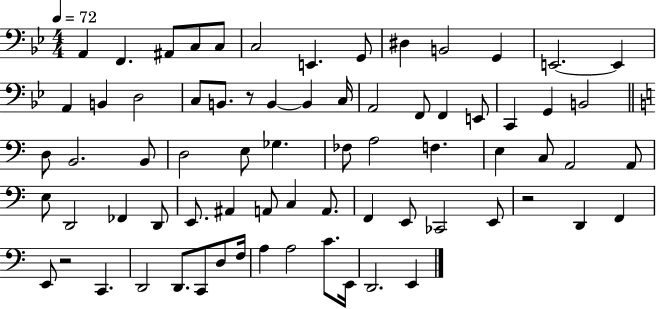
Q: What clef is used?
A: bass